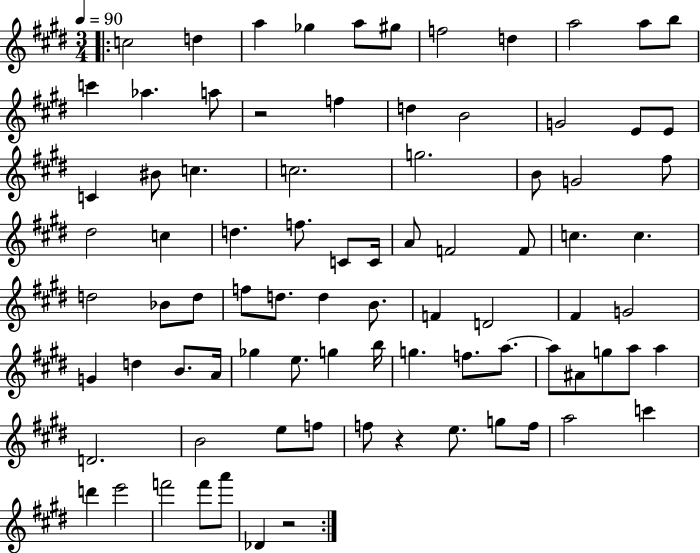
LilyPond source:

{
  \clef treble
  \numericTimeSignature
  \time 3/4
  \key e \major
  \tempo 4 = 90
  \repeat volta 2 { \bar ".|:" c''2 d''4 | a''4 ges''4 a''8 gis''8 | f''2 d''4 | a''2 a''8 b''8 | \break c'''4 aes''4. a''8 | r2 f''4 | d''4 b'2 | g'2 e'8 e'8 | \break c'4 bis'8 c''4. | c''2. | g''2. | b'8 g'2 fis''8 | \break dis''2 c''4 | d''4. f''8. c'8 c'16 | a'8 f'2 f'8 | c''4. c''4. | \break d''2 bes'8 d''8 | f''8 d''8. d''4 b'8. | f'4 d'2 | fis'4 g'2 | \break g'4 d''4 b'8. a'16 | ges''4 e''8. g''4 b''16 | g''4. f''8. a''8.~ | a''8 ais'8 g''8 a''8 a''4 | \break d'2. | b'2 e''8 f''8 | f''8 r4 e''8. g''8 f''16 | a''2 c'''4 | \break d'''4 e'''2 | f'''2 f'''8 a'''8 | des'4 r2 | }
}